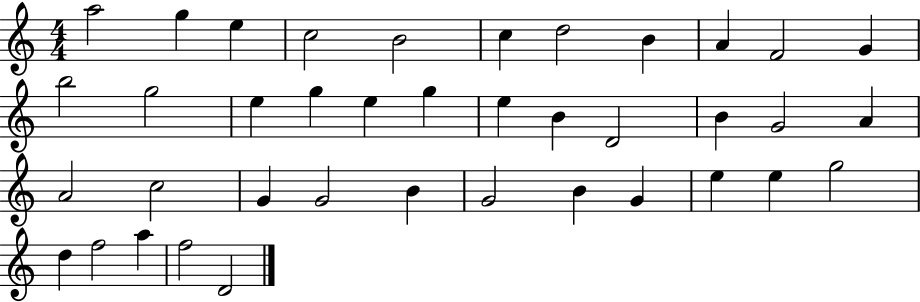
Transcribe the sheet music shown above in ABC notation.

X:1
T:
M:4/4
L:1/8
K:C
a4 g2 e2 | c4 B4 | c2 d4 B2 | A2 F4 G2 |
b4 g4 | e2 g2 e2 g2 | e2 B2 D4 | B2 G4 A2 |
A4 c4 | G2 G4 B2 | G4 B2 G2 | e2 e2 g4 |
d2 f4 a2 | f4 D4 |]